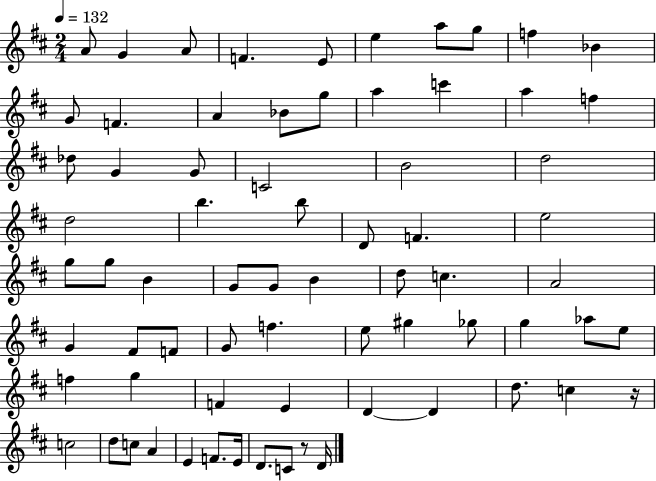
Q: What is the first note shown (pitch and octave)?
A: A4